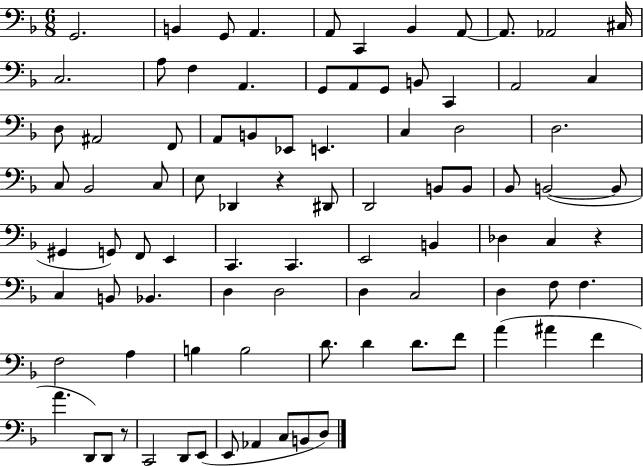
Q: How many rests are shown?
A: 3